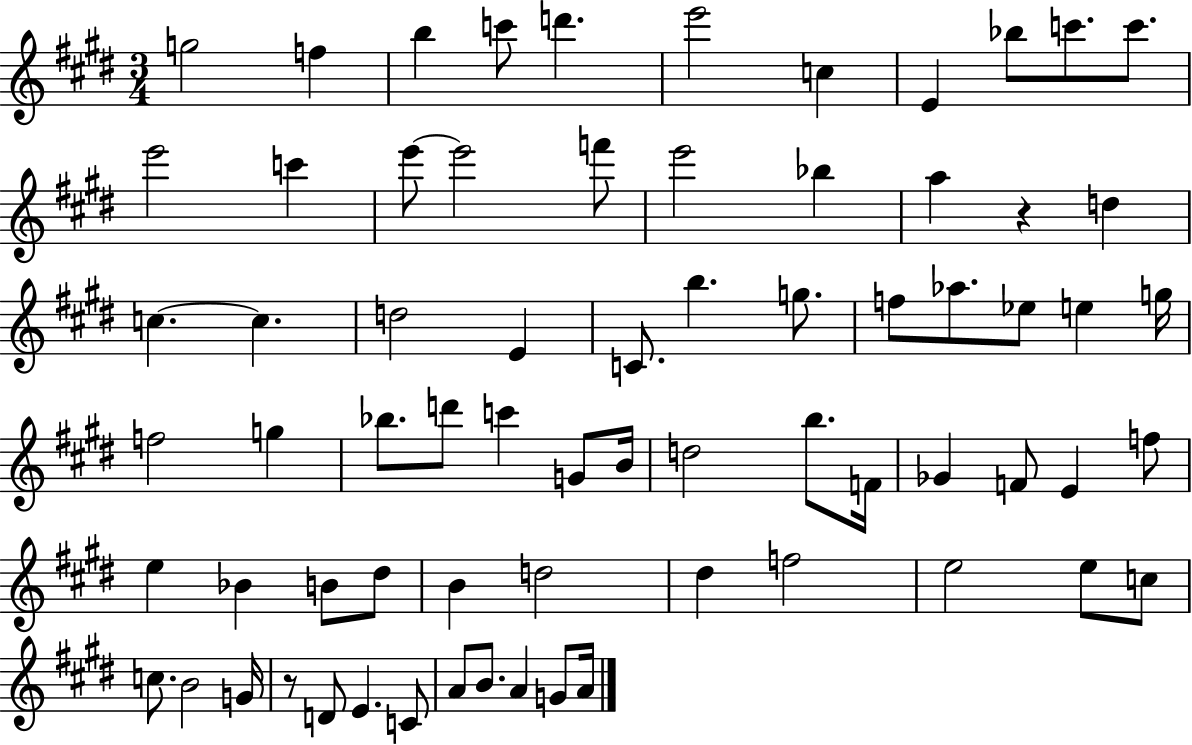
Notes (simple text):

G5/h F5/q B5/q C6/e D6/q. E6/h C5/q E4/q Bb5/e C6/e. C6/e. E6/h C6/q E6/e E6/h F6/e E6/h Bb5/q A5/q R/q D5/q C5/q. C5/q. D5/h E4/q C4/e. B5/q. G5/e. F5/e Ab5/e. Eb5/e E5/q G5/s F5/h G5/q Bb5/e. D6/e C6/q G4/e B4/s D5/h B5/e. F4/s Gb4/q F4/e E4/q F5/e E5/q Bb4/q B4/e D#5/e B4/q D5/h D#5/q F5/h E5/h E5/e C5/e C5/e. B4/h G4/s R/e D4/e E4/q. C4/e A4/e B4/e. A4/q G4/e A4/s